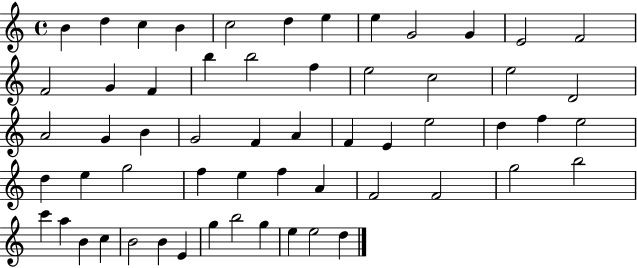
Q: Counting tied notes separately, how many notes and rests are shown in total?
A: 58